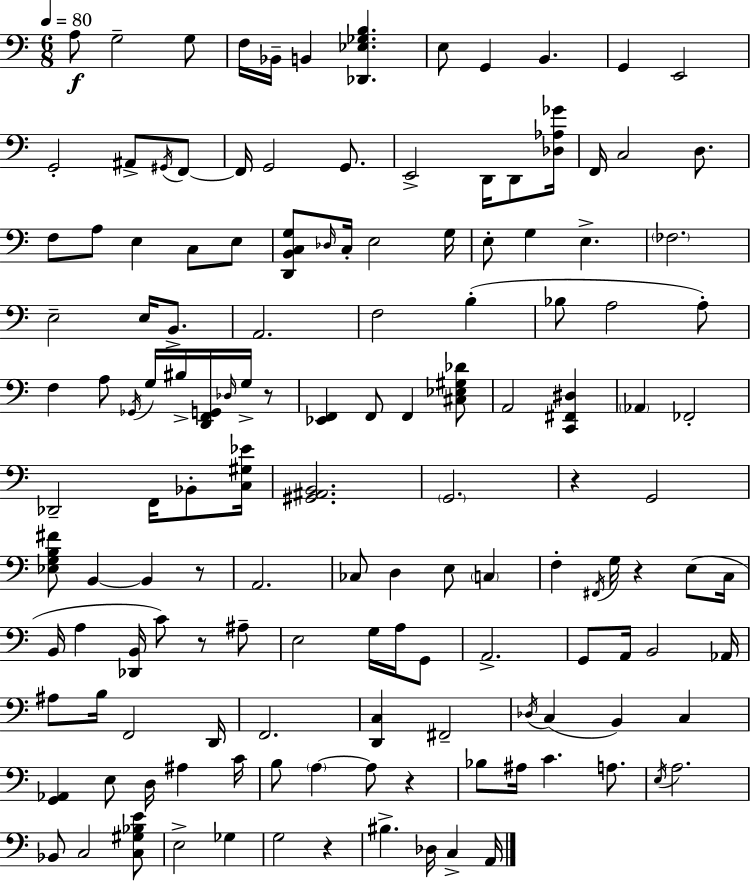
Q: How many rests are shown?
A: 7